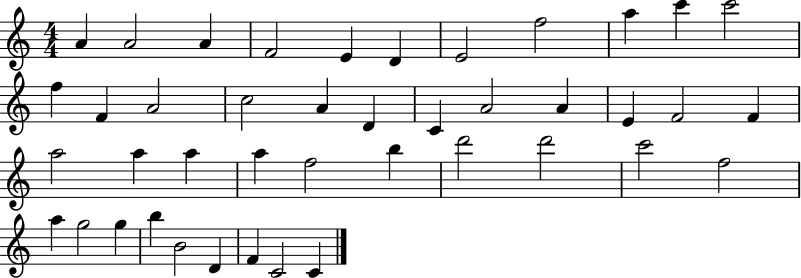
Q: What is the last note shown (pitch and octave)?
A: C4